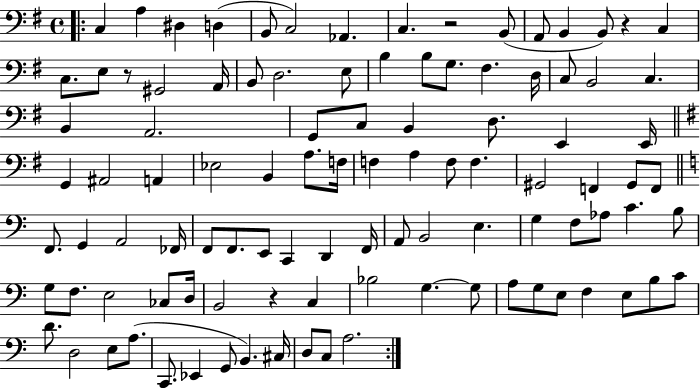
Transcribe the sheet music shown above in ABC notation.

X:1
T:
M:C
L:1/8
K:G clef=bass
|: C,2 A,2 ^D,2 (=D,2 | B,, C,4) _A,,3 | C,3 z4 (B,, | A,, B,,2 B,,) z2 C,2 |
C,3/2 E, z ^G,,4 A,,/2 | B,, D,6 E, | B,2 B, G,3/2 F,3 D,/2 | C, B,,4 C,3 |
B,,2 A,,6 | G,, C, B,,2 D,3/2 E,,2 E,,/2 ||
K:G clef=bass
G,,2 ^A,,4 =A,,2 | _E,4 B,,2 A,3/2 =F,/2 | =F,2 A,2 =F, =F,3 | ^G,,4 =F,,2 ^G,, =F,, ||
K:Am clef=bass
F,,3/2 G,,2 A,,4 _F,,/2 | F,, F,,3/2 E,, C,,2 D,,2 F,,/2 | A,, B,,4 E,3 | G,2 F, _A, C3 B, |
G, F,3/2 E,4 _C, D,/2 | B,,4 z2 C,2 | _B,4 G,3- G, | A, G, E, F,2 E, B, C |
D3/2 D,4 E, (A,3/2 | C,,3/2 _E,,2 G,, B,,3) ^C,/2 | D, C, A,6 :|